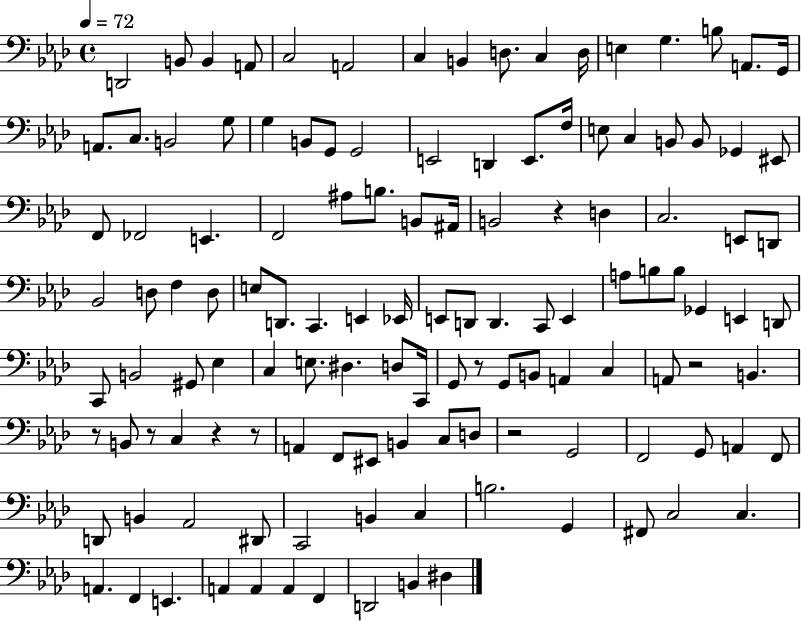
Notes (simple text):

D2/h B2/e B2/q A2/e C3/h A2/h C3/q B2/q D3/e. C3/q D3/s E3/q G3/q. B3/e A2/e. G2/s A2/e. C3/e. B2/h G3/e G3/q B2/e G2/e G2/h E2/h D2/q E2/e. F3/s E3/e C3/q B2/e B2/e Gb2/q E#2/e F2/e Fb2/h E2/q. F2/h A#3/e B3/e. B2/e A#2/s B2/h R/q D3/q C3/h. E2/e D2/e Bb2/h D3/e F3/q D3/e E3/e D2/e. C2/q. E2/q Eb2/s E2/e D2/e D2/q. C2/e E2/q A3/e B3/e B3/e Gb2/q E2/q D2/e C2/e B2/h G#2/e Eb3/q C3/q E3/e. D#3/q. D3/e C2/s G2/e R/e G2/e B2/e A2/q C3/q A2/e R/h B2/q. R/e B2/e R/e C3/q R/q R/e A2/q F2/e E#2/e B2/q C3/e D3/e R/h G2/h F2/h G2/e A2/q F2/e D2/e B2/q Ab2/h D#2/e C2/h B2/q C3/q B3/h. G2/q F#2/e C3/h C3/q. A2/q. F2/q E2/q. A2/q A2/q A2/q F2/q D2/h B2/q D#3/q